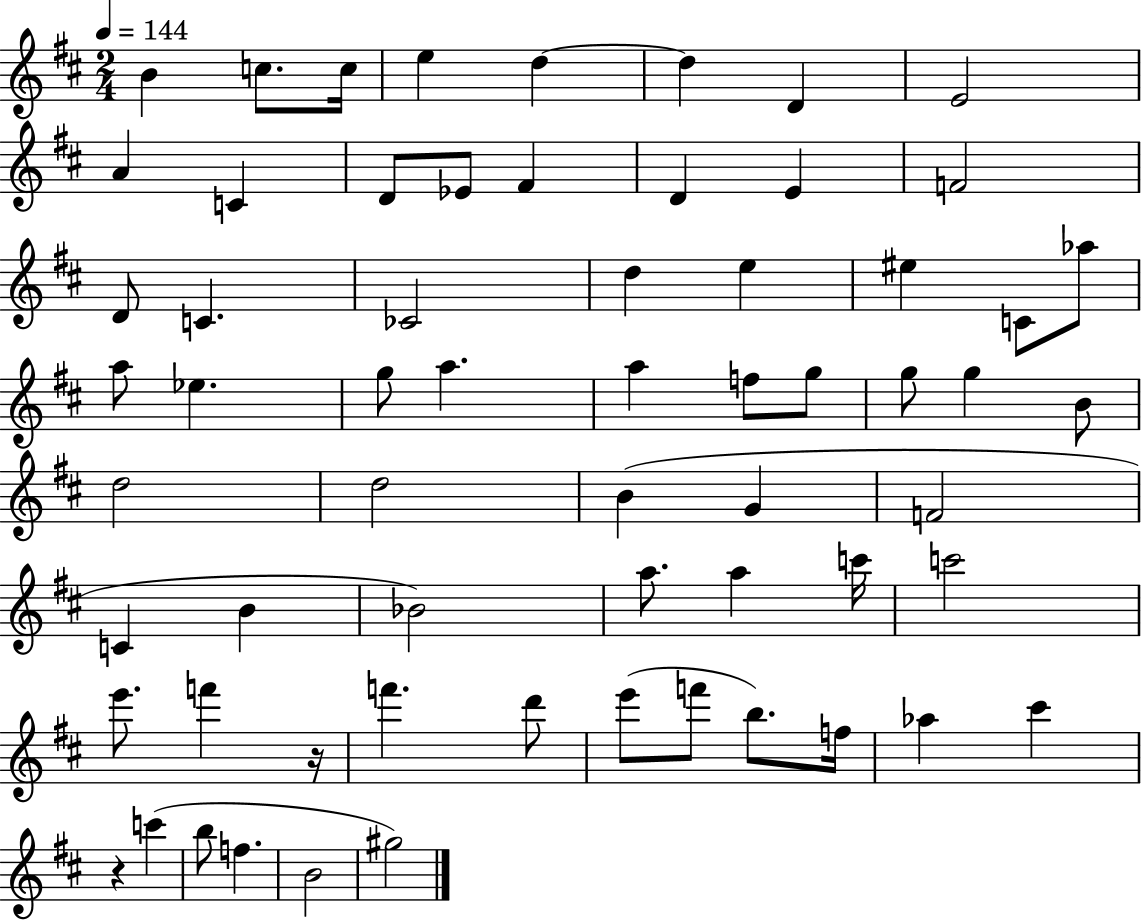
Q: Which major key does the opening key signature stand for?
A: D major